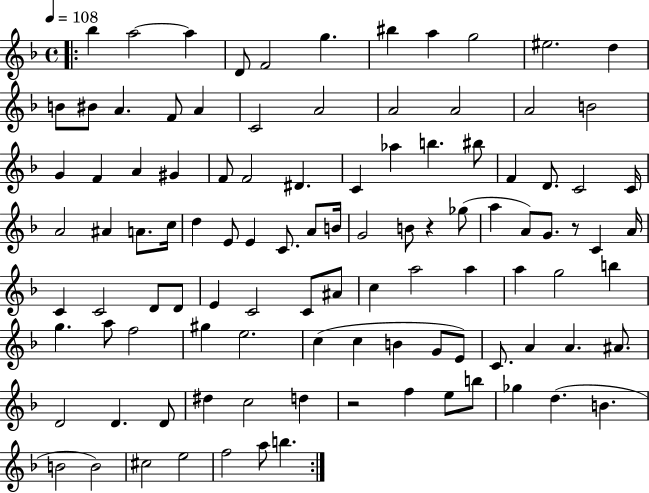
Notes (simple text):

Bb5/q A5/h A5/q D4/e F4/h G5/q. B#5/q A5/q G5/h E#5/h. D5/q B4/e B#4/e A4/q. F4/e A4/q C4/h A4/h A4/h A4/h A4/h B4/h G4/q F4/q A4/q G#4/q F4/e F4/h D#4/q. C4/q Ab5/q B5/q. B#5/e F4/q D4/e. C4/h C4/s A4/h A#4/q A4/e. C5/s D5/q E4/e E4/q C4/e. A4/e B4/s G4/h B4/e R/q Gb5/e A5/q A4/e G4/e. R/e C4/q A4/s C4/q C4/h D4/e D4/e E4/q C4/h C4/e A#4/e C5/q A5/h A5/q A5/q G5/h B5/q G5/q. A5/e F5/h G#5/q E5/h. C5/q C5/q B4/q G4/e E4/e C4/e. A4/q A4/q. A#4/e. D4/h D4/q. D4/e D#5/q C5/h D5/q R/h F5/q E5/e B5/e Gb5/q D5/q. B4/q. B4/h B4/h C#5/h E5/h F5/h A5/e B5/q.